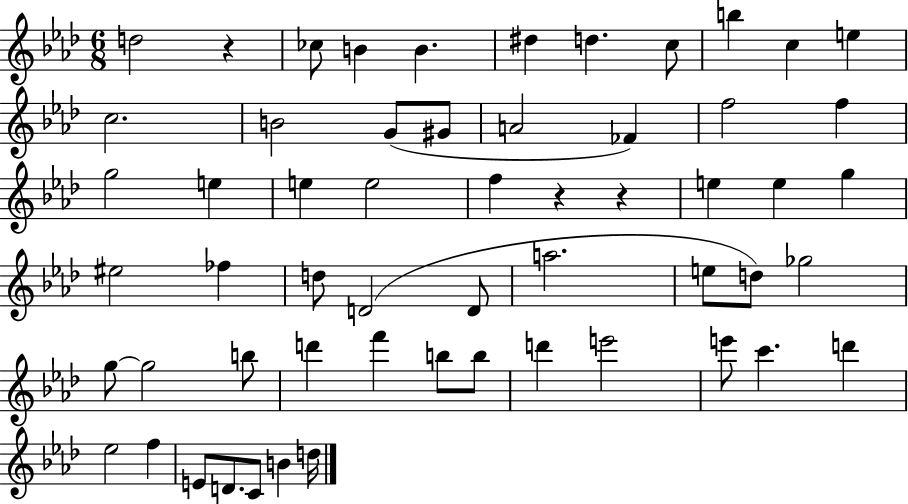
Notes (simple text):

D5/h R/q Cb5/e B4/q B4/q. D#5/q D5/q. C5/e B5/q C5/q E5/q C5/h. B4/h G4/e G#4/e A4/h Fb4/q F5/h F5/q G5/h E5/q E5/q E5/h F5/q R/q R/q E5/q E5/q G5/q E#5/h Fb5/q D5/e D4/h D4/e A5/h. E5/e D5/e Gb5/h G5/e G5/h B5/e D6/q F6/q B5/e B5/e D6/q E6/h E6/e C6/q. D6/q Eb5/h F5/q E4/e D4/e. C4/e B4/q D5/s